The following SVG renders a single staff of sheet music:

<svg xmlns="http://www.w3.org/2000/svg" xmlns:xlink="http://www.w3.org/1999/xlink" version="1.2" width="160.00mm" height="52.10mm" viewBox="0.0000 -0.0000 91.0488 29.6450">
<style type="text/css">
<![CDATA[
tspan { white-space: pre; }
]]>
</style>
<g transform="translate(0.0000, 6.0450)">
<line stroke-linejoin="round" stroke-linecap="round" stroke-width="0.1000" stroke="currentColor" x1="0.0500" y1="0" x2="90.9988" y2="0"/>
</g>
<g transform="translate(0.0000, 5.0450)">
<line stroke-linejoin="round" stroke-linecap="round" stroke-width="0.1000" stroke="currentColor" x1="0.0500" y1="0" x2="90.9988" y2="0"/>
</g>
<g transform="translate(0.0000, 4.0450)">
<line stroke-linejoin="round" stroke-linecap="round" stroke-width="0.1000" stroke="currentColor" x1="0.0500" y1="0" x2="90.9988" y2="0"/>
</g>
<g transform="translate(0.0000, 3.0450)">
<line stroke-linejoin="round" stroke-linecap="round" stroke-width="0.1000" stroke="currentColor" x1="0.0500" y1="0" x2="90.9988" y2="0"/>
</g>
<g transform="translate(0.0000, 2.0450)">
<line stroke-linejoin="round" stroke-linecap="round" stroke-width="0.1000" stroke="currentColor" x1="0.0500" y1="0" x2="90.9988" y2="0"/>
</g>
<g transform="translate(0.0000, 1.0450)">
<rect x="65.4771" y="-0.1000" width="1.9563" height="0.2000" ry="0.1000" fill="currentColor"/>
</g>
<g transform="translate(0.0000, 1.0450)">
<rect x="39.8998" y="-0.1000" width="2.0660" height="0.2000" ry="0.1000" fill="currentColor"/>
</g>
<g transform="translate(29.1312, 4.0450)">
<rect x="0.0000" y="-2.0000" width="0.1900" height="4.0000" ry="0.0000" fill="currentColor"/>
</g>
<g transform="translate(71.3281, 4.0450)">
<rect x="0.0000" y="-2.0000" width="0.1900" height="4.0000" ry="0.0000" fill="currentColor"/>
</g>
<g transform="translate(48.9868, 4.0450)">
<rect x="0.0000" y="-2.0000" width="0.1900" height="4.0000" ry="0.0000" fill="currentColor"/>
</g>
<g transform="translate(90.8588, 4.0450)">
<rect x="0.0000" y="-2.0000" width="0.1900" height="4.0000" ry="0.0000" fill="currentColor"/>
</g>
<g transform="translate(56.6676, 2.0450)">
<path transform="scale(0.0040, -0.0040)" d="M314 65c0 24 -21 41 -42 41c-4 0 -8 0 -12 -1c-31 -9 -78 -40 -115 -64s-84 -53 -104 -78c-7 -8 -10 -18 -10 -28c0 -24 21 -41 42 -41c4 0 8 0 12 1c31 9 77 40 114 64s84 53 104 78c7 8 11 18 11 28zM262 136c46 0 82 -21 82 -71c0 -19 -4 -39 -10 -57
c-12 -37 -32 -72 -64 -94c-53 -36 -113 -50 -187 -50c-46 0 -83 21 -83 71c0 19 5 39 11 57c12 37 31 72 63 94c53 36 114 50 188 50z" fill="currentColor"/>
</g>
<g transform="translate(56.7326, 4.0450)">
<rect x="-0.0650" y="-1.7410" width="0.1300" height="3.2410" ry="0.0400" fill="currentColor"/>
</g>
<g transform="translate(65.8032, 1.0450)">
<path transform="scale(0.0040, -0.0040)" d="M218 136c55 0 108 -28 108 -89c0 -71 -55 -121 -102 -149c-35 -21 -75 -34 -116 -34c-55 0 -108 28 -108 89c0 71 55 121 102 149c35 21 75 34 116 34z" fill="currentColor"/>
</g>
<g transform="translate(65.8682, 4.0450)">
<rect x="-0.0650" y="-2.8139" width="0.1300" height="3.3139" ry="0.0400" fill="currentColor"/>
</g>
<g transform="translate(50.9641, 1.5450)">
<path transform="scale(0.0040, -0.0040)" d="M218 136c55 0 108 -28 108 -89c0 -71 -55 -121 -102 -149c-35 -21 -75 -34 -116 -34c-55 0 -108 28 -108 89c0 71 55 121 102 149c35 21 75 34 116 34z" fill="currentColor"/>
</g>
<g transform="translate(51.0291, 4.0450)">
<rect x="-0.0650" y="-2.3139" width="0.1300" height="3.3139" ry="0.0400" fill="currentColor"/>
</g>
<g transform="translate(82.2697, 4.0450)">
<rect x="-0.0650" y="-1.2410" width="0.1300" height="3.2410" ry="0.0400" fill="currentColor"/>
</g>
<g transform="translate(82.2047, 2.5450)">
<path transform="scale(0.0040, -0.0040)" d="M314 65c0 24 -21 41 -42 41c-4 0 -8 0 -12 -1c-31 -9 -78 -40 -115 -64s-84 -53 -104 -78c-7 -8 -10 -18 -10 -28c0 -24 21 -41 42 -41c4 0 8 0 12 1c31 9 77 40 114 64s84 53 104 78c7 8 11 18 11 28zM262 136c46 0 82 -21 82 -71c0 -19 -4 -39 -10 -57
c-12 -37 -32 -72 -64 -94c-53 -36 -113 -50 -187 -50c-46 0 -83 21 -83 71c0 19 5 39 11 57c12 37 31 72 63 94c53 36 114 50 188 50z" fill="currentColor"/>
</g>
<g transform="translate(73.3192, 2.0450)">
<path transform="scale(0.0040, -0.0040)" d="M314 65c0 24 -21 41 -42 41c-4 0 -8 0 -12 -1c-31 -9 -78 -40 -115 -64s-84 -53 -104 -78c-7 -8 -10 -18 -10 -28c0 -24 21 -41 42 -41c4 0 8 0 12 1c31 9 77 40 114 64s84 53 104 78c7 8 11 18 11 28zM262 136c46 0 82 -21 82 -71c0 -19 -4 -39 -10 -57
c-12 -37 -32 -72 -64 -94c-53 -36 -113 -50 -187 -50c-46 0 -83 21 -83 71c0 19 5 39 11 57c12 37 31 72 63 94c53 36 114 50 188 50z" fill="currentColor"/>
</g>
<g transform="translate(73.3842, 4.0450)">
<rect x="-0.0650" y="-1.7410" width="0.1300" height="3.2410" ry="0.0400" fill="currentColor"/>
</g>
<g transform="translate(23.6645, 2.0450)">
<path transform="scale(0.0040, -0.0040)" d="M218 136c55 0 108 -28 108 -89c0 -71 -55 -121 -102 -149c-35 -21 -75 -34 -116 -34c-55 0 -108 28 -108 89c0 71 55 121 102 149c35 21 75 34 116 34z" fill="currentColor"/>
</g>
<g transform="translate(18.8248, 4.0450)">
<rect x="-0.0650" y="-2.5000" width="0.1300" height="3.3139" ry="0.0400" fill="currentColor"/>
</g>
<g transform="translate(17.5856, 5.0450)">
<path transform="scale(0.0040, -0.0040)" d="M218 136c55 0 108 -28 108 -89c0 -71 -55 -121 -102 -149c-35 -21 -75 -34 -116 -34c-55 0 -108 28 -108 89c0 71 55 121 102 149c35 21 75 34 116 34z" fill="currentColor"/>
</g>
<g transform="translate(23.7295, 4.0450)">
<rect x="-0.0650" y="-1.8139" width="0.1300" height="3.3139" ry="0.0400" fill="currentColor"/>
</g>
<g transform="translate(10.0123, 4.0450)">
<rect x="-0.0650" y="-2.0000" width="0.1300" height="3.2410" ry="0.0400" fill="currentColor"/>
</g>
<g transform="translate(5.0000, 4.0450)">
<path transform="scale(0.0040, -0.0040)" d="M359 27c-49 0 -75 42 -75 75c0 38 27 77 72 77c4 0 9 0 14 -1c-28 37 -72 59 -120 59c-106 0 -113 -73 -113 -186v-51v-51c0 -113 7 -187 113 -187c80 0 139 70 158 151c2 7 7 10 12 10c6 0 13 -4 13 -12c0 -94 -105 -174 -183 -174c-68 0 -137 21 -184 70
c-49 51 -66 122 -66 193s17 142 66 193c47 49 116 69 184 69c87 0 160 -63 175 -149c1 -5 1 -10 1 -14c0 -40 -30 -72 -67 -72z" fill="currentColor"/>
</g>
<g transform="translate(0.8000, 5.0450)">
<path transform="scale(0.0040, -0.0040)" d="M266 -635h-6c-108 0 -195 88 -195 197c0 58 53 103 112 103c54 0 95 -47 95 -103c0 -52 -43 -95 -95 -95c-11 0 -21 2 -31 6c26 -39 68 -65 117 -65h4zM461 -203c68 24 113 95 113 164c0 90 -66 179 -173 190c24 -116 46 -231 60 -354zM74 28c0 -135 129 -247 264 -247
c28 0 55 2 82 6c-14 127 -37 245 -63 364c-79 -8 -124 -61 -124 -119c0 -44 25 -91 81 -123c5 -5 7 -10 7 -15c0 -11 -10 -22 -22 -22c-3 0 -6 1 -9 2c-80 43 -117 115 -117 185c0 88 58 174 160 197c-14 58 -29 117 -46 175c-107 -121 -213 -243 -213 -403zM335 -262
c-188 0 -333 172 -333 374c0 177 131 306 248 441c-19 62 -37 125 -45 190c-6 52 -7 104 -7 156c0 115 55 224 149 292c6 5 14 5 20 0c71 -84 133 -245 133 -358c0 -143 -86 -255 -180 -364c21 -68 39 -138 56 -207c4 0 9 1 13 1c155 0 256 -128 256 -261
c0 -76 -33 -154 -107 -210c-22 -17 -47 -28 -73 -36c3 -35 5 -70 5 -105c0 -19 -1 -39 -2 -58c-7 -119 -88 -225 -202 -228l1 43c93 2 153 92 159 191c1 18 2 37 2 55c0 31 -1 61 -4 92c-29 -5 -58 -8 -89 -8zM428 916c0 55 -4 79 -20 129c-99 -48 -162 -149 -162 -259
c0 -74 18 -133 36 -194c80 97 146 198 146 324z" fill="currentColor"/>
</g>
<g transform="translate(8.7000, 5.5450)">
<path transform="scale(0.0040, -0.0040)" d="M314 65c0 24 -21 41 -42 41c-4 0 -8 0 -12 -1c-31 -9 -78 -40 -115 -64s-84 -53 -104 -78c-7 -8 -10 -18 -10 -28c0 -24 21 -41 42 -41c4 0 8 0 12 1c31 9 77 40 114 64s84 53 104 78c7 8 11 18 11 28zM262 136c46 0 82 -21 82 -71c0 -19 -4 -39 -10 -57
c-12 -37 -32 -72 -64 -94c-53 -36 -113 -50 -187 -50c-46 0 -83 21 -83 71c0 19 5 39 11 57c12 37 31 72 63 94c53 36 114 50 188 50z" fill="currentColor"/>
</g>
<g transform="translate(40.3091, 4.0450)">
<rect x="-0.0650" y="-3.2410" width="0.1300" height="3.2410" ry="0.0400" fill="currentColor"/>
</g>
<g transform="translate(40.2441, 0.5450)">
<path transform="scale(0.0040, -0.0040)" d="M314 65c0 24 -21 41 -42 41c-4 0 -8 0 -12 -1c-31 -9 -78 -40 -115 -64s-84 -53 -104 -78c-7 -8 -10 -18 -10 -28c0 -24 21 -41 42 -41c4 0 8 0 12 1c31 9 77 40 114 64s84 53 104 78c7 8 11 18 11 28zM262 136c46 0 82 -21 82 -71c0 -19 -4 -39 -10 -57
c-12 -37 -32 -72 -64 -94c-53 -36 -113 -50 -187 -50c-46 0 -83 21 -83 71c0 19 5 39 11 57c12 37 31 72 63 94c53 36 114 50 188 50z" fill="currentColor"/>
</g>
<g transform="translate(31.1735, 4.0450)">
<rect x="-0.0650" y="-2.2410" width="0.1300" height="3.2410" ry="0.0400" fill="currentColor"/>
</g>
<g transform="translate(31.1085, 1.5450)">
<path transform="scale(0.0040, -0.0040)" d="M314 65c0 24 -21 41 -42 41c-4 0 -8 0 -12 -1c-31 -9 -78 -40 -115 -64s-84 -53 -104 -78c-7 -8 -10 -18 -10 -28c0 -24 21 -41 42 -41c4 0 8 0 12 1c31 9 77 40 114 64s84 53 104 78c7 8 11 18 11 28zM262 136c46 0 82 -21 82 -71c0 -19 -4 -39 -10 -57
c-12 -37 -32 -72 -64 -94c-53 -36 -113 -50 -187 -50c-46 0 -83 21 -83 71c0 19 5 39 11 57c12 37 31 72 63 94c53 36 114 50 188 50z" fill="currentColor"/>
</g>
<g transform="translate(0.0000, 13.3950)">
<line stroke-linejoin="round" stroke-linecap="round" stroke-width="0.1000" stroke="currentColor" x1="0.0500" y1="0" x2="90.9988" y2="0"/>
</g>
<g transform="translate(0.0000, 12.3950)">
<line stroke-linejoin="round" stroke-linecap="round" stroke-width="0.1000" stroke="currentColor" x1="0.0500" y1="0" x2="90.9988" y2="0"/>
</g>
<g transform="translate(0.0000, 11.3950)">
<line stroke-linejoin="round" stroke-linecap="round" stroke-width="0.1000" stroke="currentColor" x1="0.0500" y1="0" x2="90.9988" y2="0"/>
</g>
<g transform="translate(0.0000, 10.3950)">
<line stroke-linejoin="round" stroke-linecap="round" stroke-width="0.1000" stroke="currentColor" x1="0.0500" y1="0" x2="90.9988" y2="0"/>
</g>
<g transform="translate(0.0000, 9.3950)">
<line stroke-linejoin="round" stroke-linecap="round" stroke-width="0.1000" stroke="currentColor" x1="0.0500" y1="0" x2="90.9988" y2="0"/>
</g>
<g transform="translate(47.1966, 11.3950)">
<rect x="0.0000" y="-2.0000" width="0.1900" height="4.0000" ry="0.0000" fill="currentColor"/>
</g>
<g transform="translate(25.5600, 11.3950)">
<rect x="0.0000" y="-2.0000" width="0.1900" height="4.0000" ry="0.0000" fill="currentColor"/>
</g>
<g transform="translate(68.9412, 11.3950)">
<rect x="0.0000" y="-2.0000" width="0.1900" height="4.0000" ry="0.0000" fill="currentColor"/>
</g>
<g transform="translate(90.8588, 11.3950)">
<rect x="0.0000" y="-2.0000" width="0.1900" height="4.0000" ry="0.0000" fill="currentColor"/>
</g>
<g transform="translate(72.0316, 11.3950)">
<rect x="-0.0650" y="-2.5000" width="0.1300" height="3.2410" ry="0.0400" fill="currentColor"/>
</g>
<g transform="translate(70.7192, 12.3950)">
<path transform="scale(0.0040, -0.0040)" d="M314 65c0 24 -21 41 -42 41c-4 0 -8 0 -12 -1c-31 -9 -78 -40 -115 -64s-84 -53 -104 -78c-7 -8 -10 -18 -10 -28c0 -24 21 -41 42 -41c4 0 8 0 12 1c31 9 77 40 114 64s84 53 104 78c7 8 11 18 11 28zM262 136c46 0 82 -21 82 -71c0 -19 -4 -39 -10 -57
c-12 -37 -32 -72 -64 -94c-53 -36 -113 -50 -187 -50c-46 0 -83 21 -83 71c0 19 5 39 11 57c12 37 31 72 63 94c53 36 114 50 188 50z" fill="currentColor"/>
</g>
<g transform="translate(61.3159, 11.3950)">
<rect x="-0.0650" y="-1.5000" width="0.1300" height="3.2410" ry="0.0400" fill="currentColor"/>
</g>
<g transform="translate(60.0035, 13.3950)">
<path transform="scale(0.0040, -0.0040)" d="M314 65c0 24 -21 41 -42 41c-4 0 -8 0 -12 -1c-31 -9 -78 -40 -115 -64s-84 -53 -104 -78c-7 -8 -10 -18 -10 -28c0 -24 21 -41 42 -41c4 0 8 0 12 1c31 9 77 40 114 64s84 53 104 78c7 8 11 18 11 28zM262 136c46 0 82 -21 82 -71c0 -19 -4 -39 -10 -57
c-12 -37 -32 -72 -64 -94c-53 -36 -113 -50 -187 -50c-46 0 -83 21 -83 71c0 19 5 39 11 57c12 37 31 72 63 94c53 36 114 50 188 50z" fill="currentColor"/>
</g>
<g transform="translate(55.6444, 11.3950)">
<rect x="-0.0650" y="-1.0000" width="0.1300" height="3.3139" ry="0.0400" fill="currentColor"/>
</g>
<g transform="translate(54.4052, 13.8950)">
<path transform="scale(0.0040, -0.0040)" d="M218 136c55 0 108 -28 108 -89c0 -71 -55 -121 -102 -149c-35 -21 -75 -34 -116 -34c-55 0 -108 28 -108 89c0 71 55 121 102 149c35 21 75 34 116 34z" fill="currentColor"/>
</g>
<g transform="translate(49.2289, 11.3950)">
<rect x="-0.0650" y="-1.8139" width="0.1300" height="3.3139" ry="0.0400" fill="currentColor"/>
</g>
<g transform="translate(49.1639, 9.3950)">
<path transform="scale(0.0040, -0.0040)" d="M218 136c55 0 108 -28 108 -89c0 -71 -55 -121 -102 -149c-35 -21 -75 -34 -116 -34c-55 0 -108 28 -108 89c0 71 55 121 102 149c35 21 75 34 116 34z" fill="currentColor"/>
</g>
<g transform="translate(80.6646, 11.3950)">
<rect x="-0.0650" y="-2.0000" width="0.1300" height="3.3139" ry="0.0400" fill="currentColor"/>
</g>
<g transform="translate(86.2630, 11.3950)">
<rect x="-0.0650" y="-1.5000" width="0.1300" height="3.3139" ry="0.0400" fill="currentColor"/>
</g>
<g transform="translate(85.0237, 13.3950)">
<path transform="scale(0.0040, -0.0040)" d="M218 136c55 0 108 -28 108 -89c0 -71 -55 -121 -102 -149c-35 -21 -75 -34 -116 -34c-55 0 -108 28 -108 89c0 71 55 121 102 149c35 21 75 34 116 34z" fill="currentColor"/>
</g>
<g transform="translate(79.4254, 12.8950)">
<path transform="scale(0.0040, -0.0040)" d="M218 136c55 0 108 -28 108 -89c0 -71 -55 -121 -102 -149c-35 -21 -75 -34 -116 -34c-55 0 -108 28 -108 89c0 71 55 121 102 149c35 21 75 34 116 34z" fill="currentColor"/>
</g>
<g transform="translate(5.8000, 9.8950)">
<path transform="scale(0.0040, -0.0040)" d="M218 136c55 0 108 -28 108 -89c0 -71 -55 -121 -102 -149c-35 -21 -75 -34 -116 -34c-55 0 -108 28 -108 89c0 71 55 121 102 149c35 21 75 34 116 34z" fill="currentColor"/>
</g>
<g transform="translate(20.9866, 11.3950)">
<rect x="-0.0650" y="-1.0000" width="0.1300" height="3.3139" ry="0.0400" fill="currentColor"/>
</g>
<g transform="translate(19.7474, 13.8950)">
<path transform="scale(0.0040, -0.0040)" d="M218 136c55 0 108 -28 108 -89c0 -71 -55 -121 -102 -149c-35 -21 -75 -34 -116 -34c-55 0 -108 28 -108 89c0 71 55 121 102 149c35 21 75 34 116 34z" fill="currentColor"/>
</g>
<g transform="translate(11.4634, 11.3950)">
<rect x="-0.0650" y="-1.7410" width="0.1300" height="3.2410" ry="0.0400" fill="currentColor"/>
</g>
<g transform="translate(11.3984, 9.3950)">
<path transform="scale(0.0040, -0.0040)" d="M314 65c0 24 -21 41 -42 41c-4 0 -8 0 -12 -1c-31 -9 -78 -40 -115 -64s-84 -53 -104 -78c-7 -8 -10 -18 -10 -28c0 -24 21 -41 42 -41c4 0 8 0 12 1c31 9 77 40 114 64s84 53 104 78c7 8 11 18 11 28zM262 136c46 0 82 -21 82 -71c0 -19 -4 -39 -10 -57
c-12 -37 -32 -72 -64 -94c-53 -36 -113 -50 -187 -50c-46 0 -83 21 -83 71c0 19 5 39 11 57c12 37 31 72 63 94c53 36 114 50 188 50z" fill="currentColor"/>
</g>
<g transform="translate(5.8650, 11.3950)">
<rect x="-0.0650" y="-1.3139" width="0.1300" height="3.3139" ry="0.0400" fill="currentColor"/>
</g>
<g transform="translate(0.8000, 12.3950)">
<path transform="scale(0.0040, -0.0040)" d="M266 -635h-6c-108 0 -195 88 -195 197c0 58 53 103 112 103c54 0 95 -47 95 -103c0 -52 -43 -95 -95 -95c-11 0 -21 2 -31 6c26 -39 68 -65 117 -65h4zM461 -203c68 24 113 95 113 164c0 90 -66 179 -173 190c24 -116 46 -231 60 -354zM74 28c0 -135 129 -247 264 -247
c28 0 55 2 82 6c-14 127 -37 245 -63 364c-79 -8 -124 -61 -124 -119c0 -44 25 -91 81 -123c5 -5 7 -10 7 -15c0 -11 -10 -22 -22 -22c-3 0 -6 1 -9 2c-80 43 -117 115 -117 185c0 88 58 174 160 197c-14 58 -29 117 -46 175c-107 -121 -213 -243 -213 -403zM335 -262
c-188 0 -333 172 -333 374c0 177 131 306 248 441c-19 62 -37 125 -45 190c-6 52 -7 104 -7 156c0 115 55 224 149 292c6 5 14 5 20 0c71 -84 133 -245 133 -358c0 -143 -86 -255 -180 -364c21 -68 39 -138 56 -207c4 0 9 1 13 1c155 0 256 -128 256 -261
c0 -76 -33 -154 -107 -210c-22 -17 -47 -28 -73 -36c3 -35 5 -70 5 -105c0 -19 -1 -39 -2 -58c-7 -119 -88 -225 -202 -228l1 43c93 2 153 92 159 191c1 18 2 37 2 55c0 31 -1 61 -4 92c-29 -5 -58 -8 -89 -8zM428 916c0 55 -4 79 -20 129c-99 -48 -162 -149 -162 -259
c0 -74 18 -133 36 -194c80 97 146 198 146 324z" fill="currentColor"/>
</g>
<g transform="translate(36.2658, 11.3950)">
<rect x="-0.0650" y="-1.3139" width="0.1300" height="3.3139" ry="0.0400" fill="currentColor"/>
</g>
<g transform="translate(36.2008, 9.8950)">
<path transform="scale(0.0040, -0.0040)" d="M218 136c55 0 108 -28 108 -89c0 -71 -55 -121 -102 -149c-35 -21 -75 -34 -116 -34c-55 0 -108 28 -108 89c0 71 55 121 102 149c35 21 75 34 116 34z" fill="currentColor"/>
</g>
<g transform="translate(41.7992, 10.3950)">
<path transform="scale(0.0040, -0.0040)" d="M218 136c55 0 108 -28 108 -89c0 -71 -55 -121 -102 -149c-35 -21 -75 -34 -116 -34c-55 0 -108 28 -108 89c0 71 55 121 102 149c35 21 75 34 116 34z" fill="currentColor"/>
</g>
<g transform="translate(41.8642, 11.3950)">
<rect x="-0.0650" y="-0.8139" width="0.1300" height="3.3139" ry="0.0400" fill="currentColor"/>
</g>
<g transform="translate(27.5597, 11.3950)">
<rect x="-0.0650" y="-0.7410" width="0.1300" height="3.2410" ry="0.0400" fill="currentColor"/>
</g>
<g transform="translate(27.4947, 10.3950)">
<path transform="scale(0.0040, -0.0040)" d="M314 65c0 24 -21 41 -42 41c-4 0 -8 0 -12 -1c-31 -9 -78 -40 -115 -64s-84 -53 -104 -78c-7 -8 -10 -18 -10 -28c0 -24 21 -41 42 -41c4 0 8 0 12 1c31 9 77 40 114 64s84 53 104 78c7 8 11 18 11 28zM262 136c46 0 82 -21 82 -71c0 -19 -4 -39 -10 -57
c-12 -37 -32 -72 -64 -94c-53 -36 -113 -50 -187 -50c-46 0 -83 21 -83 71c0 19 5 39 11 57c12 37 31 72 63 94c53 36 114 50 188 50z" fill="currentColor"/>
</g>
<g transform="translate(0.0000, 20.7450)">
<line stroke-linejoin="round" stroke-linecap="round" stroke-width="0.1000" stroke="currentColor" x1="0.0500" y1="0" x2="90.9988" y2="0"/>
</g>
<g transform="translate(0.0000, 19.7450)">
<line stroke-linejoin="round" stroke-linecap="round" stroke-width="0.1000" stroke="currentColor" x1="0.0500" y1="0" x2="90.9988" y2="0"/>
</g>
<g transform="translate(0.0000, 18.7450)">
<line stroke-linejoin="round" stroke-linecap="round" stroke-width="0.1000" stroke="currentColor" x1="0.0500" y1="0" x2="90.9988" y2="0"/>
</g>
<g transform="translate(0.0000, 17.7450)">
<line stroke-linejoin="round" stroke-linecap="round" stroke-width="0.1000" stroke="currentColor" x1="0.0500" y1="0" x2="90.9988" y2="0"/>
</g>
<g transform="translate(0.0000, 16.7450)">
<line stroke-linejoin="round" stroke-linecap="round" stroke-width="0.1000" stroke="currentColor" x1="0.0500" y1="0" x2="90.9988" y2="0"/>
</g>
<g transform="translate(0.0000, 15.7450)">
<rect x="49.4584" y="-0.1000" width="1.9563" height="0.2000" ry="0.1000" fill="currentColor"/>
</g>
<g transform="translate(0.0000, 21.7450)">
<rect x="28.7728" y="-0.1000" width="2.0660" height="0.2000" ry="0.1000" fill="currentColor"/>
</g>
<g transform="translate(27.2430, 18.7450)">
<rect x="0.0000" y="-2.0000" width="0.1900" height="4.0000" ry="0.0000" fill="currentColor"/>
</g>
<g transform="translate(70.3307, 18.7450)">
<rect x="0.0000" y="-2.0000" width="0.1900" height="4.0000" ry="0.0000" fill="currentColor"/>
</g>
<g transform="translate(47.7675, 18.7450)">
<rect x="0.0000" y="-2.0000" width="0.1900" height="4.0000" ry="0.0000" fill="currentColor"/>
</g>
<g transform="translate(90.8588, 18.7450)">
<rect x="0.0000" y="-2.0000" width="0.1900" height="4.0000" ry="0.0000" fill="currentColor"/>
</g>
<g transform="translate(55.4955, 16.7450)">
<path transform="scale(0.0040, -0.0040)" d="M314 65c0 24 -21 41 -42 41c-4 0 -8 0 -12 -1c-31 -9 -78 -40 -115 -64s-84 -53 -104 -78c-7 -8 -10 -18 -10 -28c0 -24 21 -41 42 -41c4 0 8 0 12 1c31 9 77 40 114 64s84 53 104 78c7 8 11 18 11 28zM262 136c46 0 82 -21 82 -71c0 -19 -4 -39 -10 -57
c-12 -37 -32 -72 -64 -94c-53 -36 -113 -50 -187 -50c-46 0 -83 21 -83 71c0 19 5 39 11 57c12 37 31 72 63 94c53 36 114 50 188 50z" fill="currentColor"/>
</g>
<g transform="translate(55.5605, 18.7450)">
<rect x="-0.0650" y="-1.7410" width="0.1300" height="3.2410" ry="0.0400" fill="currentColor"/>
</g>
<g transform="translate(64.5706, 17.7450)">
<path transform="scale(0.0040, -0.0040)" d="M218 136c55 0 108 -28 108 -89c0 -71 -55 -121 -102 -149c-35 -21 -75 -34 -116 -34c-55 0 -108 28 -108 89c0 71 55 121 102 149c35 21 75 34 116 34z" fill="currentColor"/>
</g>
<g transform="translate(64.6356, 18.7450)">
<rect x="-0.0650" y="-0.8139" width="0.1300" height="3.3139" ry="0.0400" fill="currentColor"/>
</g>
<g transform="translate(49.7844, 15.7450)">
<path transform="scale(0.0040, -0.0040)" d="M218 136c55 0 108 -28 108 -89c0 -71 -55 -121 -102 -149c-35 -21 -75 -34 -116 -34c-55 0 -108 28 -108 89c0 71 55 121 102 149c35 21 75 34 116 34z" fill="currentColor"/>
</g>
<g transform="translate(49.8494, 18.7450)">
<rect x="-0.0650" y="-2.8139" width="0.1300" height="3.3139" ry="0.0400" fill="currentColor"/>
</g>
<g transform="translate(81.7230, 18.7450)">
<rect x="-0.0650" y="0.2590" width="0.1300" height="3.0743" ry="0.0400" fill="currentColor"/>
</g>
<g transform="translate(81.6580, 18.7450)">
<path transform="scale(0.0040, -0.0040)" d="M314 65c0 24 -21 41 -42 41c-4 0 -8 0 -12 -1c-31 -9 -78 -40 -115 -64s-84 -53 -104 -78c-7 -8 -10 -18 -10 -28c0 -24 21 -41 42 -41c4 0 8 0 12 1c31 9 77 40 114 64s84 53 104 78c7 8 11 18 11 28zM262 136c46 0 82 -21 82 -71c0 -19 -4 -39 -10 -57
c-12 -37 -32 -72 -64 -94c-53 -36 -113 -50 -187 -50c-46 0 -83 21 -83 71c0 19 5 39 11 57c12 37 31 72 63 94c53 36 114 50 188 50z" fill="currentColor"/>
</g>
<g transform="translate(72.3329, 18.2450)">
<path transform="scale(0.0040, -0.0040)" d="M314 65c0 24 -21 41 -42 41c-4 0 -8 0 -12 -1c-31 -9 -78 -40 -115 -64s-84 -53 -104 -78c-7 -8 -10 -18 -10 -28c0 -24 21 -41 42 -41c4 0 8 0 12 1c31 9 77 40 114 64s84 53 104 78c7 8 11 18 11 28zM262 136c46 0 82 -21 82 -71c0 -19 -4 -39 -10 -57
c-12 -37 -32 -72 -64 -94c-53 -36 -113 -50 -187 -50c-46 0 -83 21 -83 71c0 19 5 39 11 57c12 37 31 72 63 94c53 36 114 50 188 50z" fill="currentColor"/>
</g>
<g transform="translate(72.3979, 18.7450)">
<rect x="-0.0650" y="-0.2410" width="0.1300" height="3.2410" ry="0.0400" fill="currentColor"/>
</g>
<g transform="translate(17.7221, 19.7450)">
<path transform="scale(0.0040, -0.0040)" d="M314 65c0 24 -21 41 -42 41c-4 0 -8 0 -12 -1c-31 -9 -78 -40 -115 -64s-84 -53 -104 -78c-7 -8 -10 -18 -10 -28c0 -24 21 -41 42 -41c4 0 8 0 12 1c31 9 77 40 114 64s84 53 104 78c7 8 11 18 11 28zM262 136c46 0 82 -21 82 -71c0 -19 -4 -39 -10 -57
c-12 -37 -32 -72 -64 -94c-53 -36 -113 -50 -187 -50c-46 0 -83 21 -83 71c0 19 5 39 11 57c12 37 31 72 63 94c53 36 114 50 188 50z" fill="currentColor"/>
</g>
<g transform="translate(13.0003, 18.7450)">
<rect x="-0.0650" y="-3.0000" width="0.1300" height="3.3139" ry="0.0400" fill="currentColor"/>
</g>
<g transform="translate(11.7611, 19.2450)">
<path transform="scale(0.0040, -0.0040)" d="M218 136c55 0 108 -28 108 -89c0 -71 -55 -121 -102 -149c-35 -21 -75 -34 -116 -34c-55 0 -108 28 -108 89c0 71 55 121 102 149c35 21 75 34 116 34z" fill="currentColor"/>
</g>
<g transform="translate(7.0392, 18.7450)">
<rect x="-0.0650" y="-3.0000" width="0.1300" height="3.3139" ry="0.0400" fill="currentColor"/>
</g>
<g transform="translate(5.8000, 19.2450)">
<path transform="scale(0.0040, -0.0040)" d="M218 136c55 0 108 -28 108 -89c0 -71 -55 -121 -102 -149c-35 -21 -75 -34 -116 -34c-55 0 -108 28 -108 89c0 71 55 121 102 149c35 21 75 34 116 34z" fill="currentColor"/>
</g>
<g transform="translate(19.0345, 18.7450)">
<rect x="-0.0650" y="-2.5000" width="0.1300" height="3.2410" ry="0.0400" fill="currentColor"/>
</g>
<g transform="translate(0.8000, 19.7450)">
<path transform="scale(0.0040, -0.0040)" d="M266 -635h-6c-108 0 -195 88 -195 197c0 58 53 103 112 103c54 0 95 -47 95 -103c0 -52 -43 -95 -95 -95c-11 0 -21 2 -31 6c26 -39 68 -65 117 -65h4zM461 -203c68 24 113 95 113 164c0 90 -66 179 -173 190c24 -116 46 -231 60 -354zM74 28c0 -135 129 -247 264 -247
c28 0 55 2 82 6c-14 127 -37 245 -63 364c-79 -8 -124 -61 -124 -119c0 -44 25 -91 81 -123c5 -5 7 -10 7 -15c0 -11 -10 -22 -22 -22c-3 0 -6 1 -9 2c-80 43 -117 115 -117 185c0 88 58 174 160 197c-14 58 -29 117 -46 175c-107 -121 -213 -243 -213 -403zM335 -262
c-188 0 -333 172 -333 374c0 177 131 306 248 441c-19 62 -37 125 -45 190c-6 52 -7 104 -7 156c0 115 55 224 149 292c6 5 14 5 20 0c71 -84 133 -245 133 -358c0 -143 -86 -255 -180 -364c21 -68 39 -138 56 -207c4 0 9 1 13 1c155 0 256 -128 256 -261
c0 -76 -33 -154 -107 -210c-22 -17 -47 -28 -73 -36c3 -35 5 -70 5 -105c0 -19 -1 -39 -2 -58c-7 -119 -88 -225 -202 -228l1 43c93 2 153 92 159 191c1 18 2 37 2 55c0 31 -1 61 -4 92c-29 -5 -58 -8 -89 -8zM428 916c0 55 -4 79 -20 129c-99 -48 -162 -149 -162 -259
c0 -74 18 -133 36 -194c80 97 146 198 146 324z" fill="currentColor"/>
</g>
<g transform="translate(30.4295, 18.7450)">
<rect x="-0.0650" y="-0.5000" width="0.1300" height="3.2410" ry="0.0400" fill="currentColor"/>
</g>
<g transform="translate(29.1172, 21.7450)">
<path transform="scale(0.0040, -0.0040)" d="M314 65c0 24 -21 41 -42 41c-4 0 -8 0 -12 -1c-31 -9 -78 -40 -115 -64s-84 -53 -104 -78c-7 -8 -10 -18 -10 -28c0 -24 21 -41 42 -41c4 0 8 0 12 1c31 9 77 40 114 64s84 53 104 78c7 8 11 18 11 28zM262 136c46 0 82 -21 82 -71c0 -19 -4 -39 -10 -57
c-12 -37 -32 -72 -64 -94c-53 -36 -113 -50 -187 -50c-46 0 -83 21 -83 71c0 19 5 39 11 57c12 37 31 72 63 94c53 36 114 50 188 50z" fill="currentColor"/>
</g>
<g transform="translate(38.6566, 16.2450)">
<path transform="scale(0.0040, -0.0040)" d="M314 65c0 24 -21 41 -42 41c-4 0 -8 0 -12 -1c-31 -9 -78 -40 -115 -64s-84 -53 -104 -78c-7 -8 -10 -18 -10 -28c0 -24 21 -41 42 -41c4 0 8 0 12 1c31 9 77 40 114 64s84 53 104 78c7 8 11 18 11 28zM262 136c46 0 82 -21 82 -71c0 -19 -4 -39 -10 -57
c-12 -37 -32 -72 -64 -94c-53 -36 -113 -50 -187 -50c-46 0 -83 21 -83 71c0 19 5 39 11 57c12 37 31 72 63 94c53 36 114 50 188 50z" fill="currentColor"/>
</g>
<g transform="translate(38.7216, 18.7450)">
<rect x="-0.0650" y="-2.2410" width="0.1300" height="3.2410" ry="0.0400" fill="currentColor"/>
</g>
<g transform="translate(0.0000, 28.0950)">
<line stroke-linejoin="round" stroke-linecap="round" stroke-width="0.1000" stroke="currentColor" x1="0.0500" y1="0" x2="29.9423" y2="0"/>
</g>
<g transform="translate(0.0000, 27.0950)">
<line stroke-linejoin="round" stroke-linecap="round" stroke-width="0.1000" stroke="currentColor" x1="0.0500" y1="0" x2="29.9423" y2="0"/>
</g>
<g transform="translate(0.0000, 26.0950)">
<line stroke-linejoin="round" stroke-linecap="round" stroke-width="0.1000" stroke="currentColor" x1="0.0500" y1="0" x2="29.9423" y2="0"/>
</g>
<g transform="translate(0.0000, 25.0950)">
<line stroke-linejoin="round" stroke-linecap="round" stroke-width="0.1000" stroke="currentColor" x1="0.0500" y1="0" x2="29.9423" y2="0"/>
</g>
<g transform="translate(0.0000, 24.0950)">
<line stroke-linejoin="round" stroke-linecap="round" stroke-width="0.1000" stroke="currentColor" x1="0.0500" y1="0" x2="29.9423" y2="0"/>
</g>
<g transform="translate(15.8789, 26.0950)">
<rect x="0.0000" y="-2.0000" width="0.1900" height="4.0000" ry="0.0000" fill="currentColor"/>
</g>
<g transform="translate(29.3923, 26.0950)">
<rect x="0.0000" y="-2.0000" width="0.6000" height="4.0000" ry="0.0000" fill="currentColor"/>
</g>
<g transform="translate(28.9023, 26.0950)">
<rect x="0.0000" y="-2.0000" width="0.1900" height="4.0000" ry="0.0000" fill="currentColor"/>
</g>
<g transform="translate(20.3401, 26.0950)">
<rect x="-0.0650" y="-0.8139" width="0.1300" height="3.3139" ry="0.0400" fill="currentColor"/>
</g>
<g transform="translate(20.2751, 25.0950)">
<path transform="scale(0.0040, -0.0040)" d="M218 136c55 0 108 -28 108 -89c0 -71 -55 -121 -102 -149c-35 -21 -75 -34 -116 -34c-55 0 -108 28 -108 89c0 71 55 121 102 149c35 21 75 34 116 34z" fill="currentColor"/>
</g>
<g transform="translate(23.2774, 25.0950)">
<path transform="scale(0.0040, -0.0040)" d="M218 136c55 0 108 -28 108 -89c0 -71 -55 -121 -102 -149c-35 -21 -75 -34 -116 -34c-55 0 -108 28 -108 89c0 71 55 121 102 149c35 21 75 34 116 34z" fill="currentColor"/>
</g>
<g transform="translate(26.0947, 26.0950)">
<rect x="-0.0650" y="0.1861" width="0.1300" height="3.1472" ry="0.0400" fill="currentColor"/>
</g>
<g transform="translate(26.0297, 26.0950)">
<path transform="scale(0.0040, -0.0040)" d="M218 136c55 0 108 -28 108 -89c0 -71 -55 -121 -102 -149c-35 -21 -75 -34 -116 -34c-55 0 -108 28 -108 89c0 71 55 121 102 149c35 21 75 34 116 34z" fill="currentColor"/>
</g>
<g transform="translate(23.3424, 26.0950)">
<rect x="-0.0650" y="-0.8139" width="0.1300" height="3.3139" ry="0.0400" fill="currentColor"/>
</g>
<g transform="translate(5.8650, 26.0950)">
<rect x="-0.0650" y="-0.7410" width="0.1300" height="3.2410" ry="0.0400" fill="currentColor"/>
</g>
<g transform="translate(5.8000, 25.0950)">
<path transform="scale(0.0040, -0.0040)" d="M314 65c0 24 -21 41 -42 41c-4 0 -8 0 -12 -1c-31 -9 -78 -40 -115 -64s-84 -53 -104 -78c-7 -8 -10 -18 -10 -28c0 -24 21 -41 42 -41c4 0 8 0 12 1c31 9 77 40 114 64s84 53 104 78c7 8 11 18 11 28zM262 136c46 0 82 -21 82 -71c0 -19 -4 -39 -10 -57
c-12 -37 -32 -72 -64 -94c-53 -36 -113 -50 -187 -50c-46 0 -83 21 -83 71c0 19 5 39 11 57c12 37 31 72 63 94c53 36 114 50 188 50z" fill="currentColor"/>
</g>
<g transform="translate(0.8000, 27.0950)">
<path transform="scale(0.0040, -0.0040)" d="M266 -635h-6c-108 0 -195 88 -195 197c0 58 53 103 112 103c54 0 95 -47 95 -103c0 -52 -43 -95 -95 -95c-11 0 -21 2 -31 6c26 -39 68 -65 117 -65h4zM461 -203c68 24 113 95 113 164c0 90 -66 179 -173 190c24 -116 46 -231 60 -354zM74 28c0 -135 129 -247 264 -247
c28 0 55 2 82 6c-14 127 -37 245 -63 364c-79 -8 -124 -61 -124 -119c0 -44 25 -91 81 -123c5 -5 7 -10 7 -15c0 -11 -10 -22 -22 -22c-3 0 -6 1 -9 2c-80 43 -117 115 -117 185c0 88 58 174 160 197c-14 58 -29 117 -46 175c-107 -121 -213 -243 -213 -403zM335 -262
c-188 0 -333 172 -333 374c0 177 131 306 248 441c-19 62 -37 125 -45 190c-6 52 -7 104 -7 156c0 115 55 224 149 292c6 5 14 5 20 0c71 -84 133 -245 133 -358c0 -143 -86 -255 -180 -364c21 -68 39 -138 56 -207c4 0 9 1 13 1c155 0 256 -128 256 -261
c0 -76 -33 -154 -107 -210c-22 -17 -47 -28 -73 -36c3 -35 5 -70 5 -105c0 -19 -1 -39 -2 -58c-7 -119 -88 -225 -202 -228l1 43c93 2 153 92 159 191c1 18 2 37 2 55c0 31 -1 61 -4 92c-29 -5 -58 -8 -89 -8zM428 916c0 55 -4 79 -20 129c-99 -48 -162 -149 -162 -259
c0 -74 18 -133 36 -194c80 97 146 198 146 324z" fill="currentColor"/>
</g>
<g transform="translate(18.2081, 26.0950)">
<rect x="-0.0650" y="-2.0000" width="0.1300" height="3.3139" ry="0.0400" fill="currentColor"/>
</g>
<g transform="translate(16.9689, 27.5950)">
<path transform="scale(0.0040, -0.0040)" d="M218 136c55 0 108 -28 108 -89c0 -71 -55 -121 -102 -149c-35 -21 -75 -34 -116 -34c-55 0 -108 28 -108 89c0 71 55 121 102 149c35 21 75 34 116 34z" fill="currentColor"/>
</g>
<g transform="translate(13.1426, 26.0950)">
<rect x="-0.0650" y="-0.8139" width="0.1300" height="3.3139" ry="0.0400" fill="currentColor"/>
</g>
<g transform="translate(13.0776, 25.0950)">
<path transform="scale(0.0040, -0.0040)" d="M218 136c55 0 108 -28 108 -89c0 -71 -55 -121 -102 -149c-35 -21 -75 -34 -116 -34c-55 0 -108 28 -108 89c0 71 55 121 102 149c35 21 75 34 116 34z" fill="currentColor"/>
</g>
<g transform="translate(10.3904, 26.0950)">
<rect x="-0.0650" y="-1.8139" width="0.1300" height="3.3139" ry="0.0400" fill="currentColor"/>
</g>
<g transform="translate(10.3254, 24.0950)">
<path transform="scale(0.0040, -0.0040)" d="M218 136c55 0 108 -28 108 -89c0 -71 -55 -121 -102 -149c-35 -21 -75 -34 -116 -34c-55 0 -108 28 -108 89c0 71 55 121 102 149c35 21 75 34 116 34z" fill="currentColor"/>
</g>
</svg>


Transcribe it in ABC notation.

X:1
T:
M:C
L:1/8
K:C
F4 G2 f2 | g4 b4 | g2 f4 a2 | f4 e4 |
e2 f4 D2 | d4 e2 d2 | f2 D2 E4 | G4 F2 E2 |
A2 A2 G4 | C4 g4 | a2 f4 d2 | c4 B4 |
d4 f2 d2 | F2 d2 d2 B2 |]